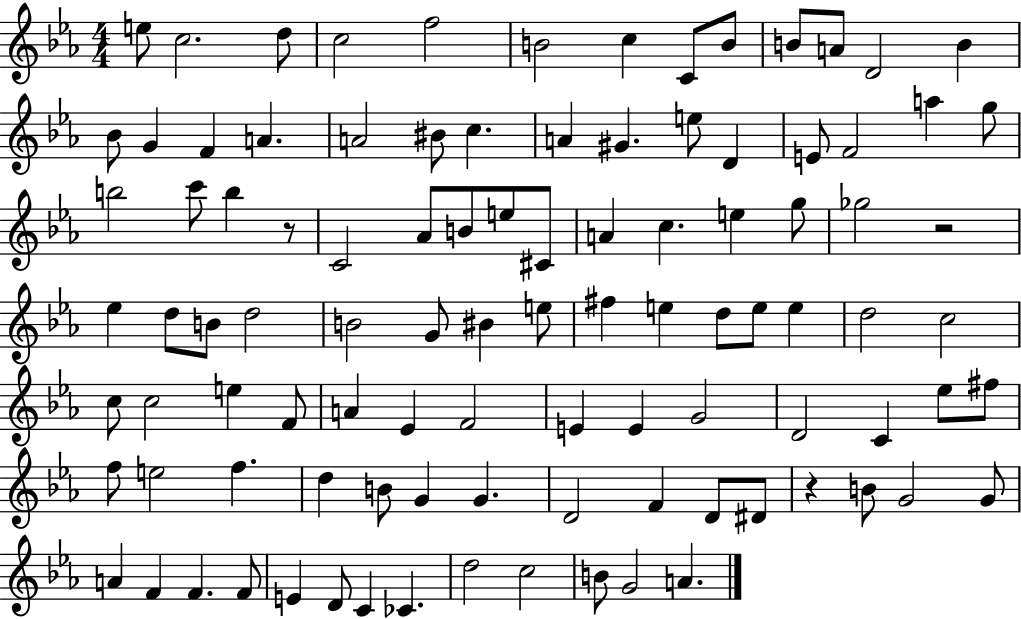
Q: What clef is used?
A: treble